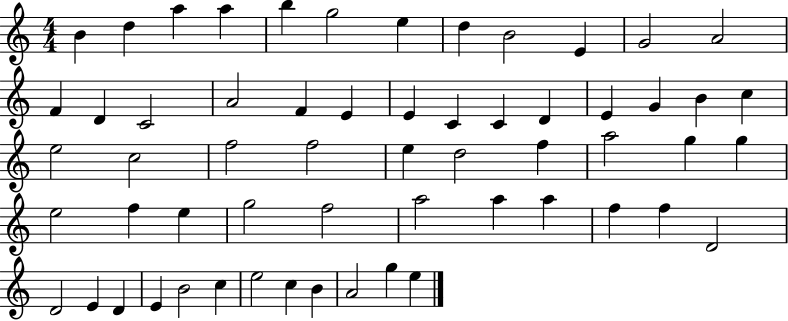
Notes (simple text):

B4/q D5/q A5/q A5/q B5/q G5/h E5/q D5/q B4/h E4/q G4/h A4/h F4/q D4/q C4/h A4/h F4/q E4/q E4/q C4/q C4/q D4/q E4/q G4/q B4/q C5/q E5/h C5/h F5/h F5/h E5/q D5/h F5/q A5/h G5/q G5/q E5/h F5/q E5/q G5/h F5/h A5/h A5/q A5/q F5/q F5/q D4/h D4/h E4/q D4/q E4/q B4/h C5/q E5/h C5/q B4/q A4/h G5/q E5/q